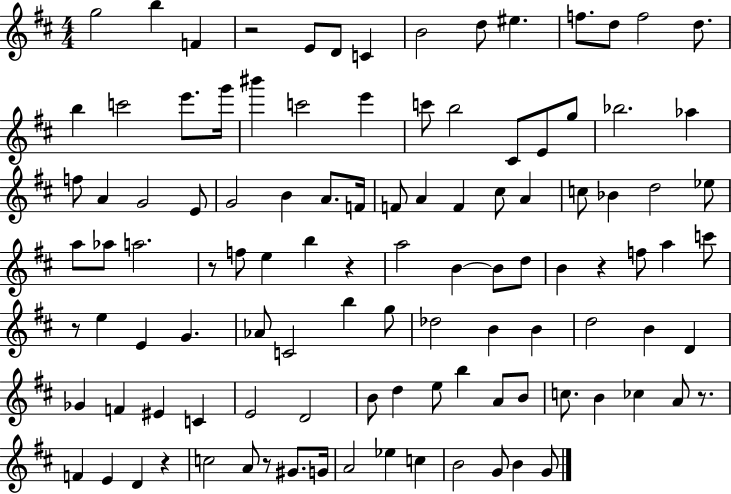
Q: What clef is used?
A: treble